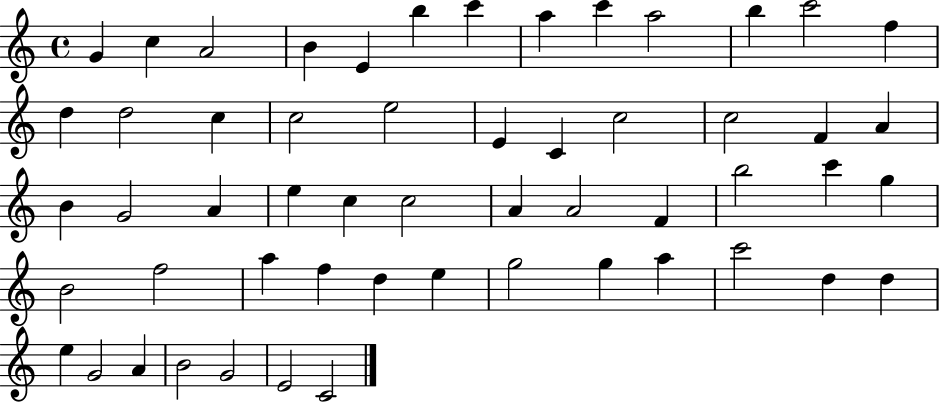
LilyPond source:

{
  \clef treble
  \time 4/4
  \defaultTimeSignature
  \key c \major
  g'4 c''4 a'2 | b'4 e'4 b''4 c'''4 | a''4 c'''4 a''2 | b''4 c'''2 f''4 | \break d''4 d''2 c''4 | c''2 e''2 | e'4 c'4 c''2 | c''2 f'4 a'4 | \break b'4 g'2 a'4 | e''4 c''4 c''2 | a'4 a'2 f'4 | b''2 c'''4 g''4 | \break b'2 f''2 | a''4 f''4 d''4 e''4 | g''2 g''4 a''4 | c'''2 d''4 d''4 | \break e''4 g'2 a'4 | b'2 g'2 | e'2 c'2 | \bar "|."
}